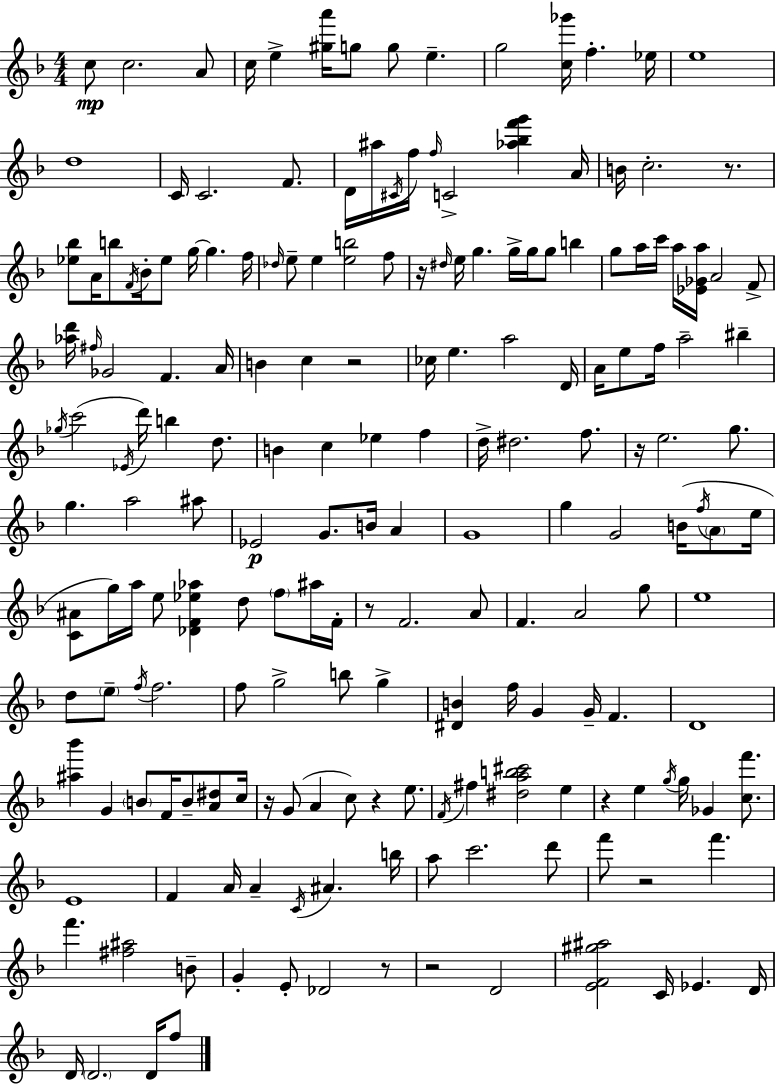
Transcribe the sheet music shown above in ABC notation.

X:1
T:
M:4/4
L:1/8
K:F
!mp!c c6 A | c/2 !accent!e2 [^ga']/2 =g =g !tenuto!e3 | g4 [c_g']/2 .f3 _e/2 | e8 |
d8 | C/2 C6 F3/2 | D/2 ^a/2 {/^C/2} f/2 {f/2} !accent!=C4 [_abf'g']2 =A/2 | =B/2 .c6 z3/2 |
[_eb] A/2 =b {/F/2} ._B/2 _e g/2- g3 f/2 | {_d/2} !tenuto!e e2 [e=b]4 f | z/2 {^d/2} e/2 g3 !accent!g/2 g/2 g =b2 | g a/2 c'/2 a/2 [_E_Ga]/2 A4 !accent!F |
[_ad']/2 {^f/2} _G4 =F3 =A/2 | =B2 c2 z4 | _c/2 e3 a4 D/2 | A/2 e f/2 !tenuto!a4 !tenuto!^b2 |
{/_g/2} (c'4 {/_E/2} d'/2) =b2 d3/2 | =B2 c2 _e2 f2 | !accent!d/2 ^d6 f3/2 | z/2 e6 g3/2 |
g3 a4 ^a | !p!_E4 G3/2 =B/2 A2 | G8 | g2 G4 (=B/2 {/f/2} A e/2 |
[C^A] g/2) =a/2 e [_DF_e_a]2 =d f ^a/2 .F/2 | z F6 A | F3 A4 g | e8 |
d !tenuto!e {/f/2} f6 | f !accent!g4 =b !accent!g2 | [^D=B]2 f/2 G2 !tenuto!G/2 F3 | D8 |
[^ab']2 G2 =B F/2 !tenuto!=B [=A^d] c/2 | z/2 (G A2 c) z2 e3/2 | {/F/2} ^f2 [^da=b^c']4 e2 | z2 e2 {/g/2} g/2 _G2 [cf']3/2 |
E8 | F2 A/2 !tenuto!A2 {/C/2} ^A3 =b/2 | a c'6 d' | f' z4 f'3 |
f'3 [^f^a]4 !tenuto!=B | .G2 .E _D4 z | z4 D4 | [EF^g^a]4 C/2 _E3 D/2 |
D/2 D6 D/2 f |]